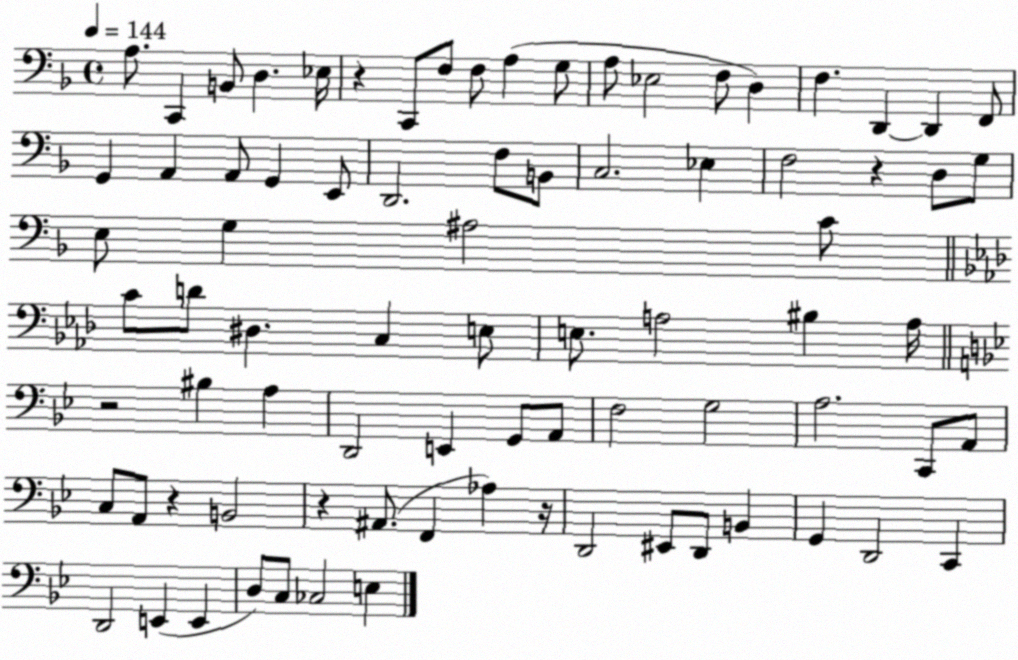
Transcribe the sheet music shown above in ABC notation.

X:1
T:
M:C
L:1/8
Q:1/4=144
K:F clef=bass
A,3/2 C,,2 =B,, D,3 _E,/2 | z2 C,, F, F, (A,2 G, | A, _E,4 F, D,2) | F,3 D,,2- D,,2 F,, |
G,,2 A,,2 A,, G,,2 E,, | D,,6 F, =B,, | C,6 _E,2 | F,4 z2 D, G, |
E, G,2 ^A,4 C ||
K:Ab clef=bass
C =D ^D,3 C,2 =E, | =E,3/2 =A,4 ^B,2 =A,/2 ||
K:Gm clef=bass
z4 ^B,2 A,2 | D,,4 =E,,2 G,, A,, | F,4 G,4 | A,6 C,, A,, |
C, A,, z2 =B,,4 | z2 (^A,,3/2 F,,2 _A,2) z/2 | D,,4 ^E,, D,, =B,,2 | G,,2 D,,4 C,,2 |
D,,4 (=E,,2 =E,,2 | D,) C, _C,4 =E,2 |]